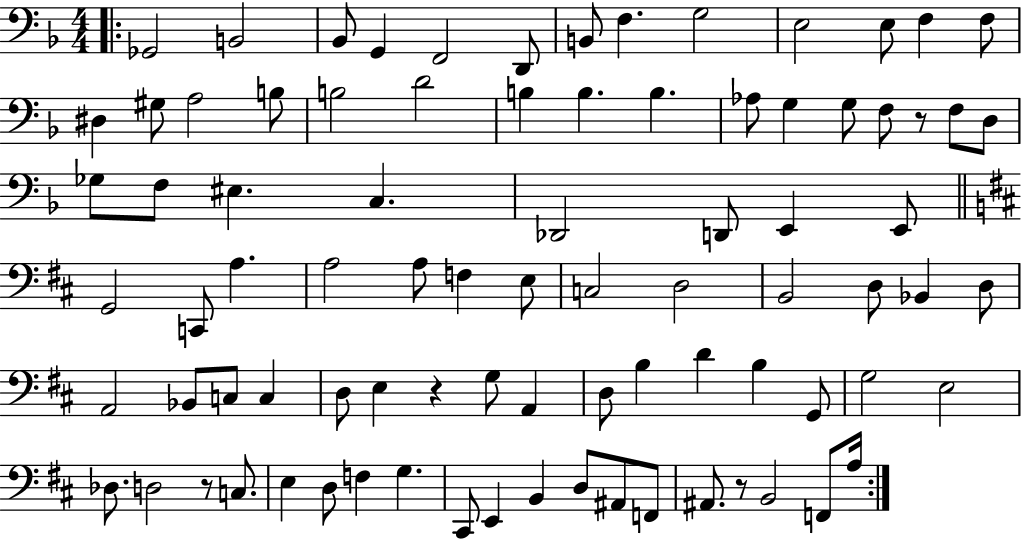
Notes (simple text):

Gb2/h B2/h Bb2/e G2/q F2/h D2/e B2/e F3/q. G3/h E3/h E3/e F3/q F3/e D#3/q G#3/e A3/h B3/e B3/h D4/h B3/q B3/q. B3/q. Ab3/e G3/q G3/e F3/e R/e F3/e D3/e Gb3/e F3/e E#3/q. C3/q. Db2/h D2/e E2/q E2/e G2/h C2/e A3/q. A3/h A3/e F3/q E3/e C3/h D3/h B2/h D3/e Bb2/q D3/e A2/h Bb2/e C3/e C3/q D3/e E3/q R/q G3/e A2/q D3/e B3/q D4/q B3/q G2/e G3/h E3/h Db3/e. D3/h R/e C3/e. E3/q D3/e F3/q G3/q. C#2/e E2/q B2/q D3/e A#2/e F2/e A#2/e. R/e B2/h F2/e A3/s